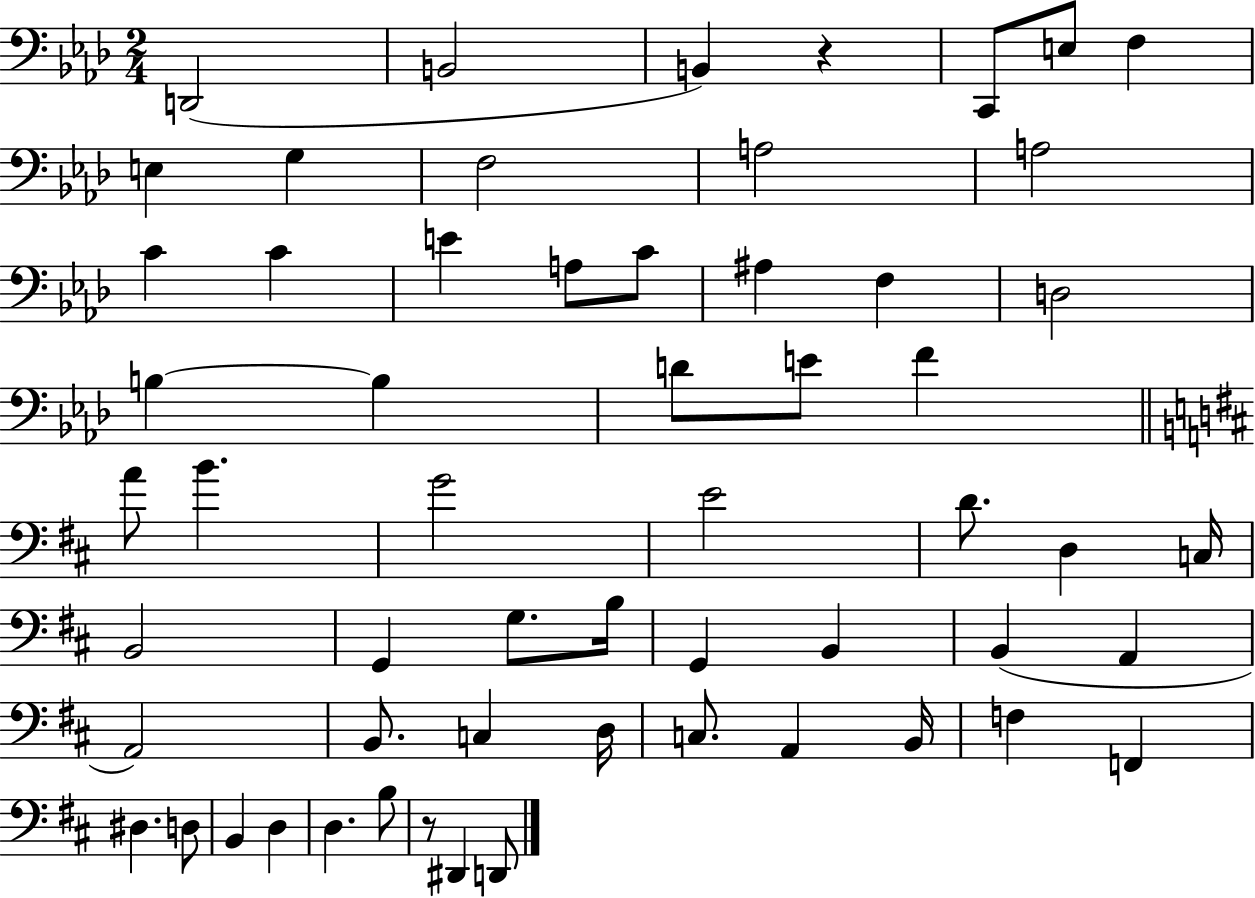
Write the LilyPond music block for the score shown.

{
  \clef bass
  \numericTimeSignature
  \time 2/4
  \key aes \major
  d,2( | b,2 | b,4) r4 | c,8 e8 f4 | \break e4 g4 | f2 | a2 | a2 | \break c'4 c'4 | e'4 a8 c'8 | ais4 f4 | d2 | \break b4~ b4 | d'8 e'8 f'4 | \bar "||" \break \key d \major a'8 b'4. | g'2 | e'2 | d'8. d4 c16 | \break b,2 | g,4 g8. b16 | g,4 b,4 | b,4( a,4 | \break a,2) | b,8. c4 d16 | c8. a,4 b,16 | f4 f,4 | \break dis4. d8 | b,4 d4 | d4. b8 | r8 dis,4 d,8 | \break \bar "|."
}